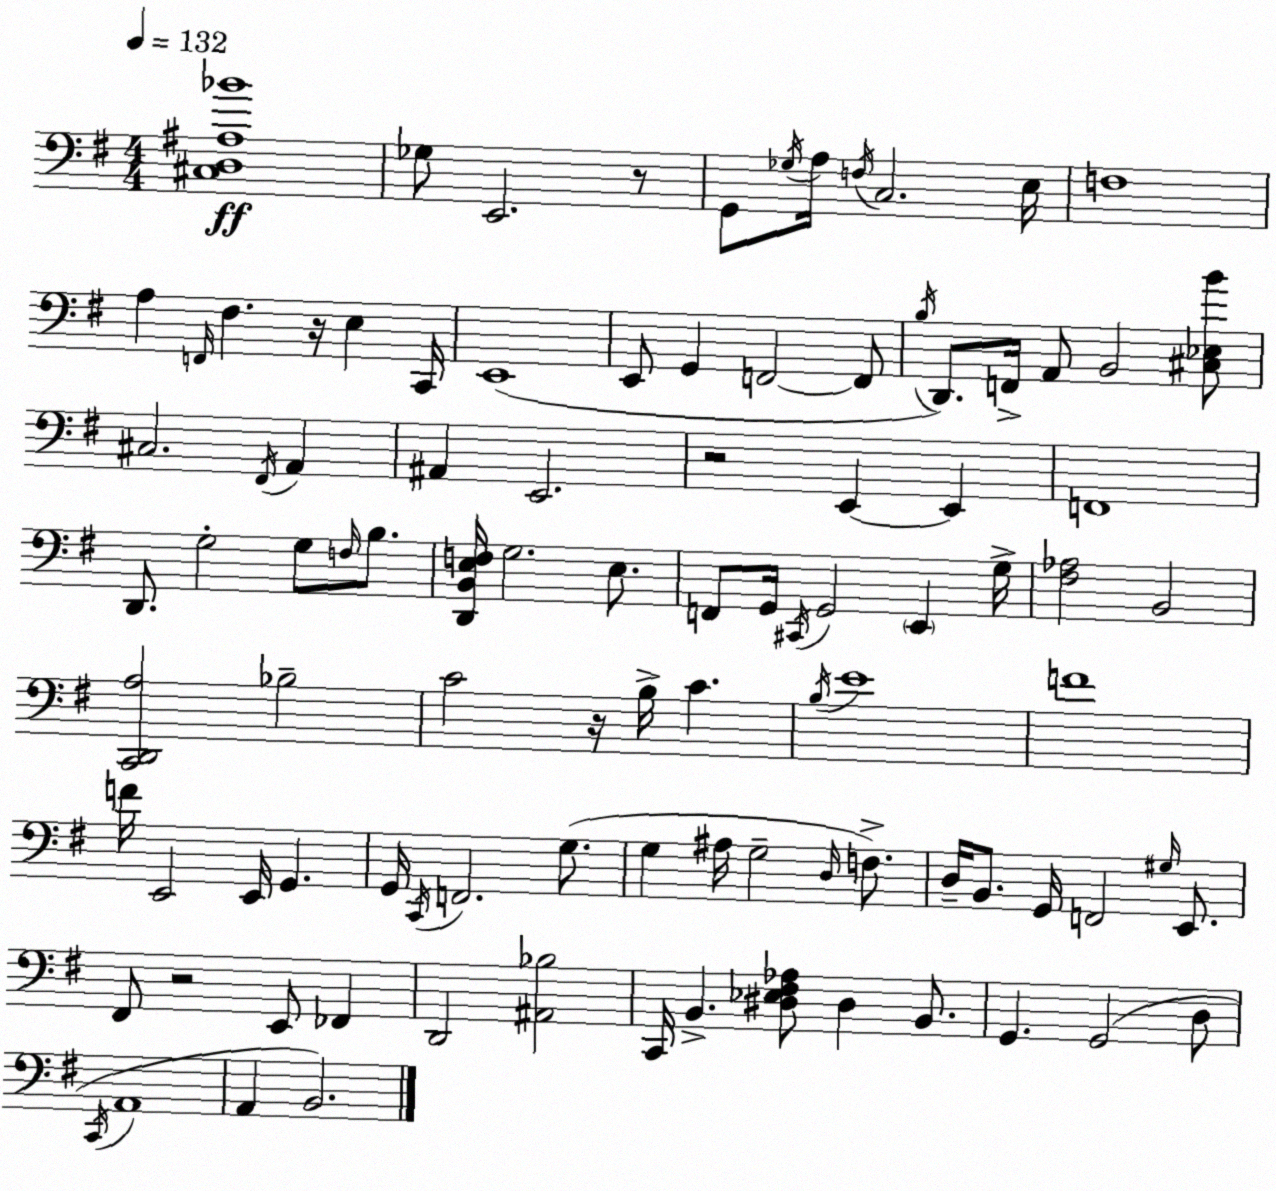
X:1
T:
M:4/4
L:1/8
Q:1/4=132
K:G clef=bass
!ff![^C,D,^A,_B]8 | _G, E,,6 z | G,, {/_G,/2} A,/2 {/=F,/2} C,6 E,/2 | =F,8 |
A,2 {=F,,/2} ^F,3 z/2 E,2 C,,/2 | (E,,8 | E,, G,,2 =F,,4- =F,, | {/B,/2} D,,3/2) !accent!=F,,/2 A,, B,,4 [^C,_E,B] |
^C,6 {/F,,/2} A,,2 | ^A,,2 E,,6 | z4 E,,2- E,,2 | =F,,8 |
D,,3/2 .G,4 G, {=F,/2} B,3/2 | [D,,B,,E,=F,]/2 G,6 E,3/2 | =F,, G,,/2 {/^C,,/2} G,,4 E,,2 !accent!G,/2 | [F,_A,]4 B,,4 |
[C,,D,,A,]4 !tenuto!_B,4 | C4 z/2 !accent!B,/2 C3 | {/B,/2} E8 | =F8 |
=F/2 E,,4 E,,/2 G,,3 | G,,/2 {/C,,/2} =F,,6 (G,3/2 | G,2 ^A,/2 !tenuto!G,4 {D,/2} !accent!=F,3/2) | !tenuto!D,/2 B,,3/2 G,,/2 =F,,4 {^G,/2} E,,3/2 |
F,, z4 E,, _F,,2 | D,,4 [^A,,_B,]4 | C,,/2 !accent!B,,3 [^D,_E,F,_A,] ^D,2 B,,3/2 | G,,3 (G,,4 D, |
{/C,,/2} A,,8 | A,,2 B,,6) |]